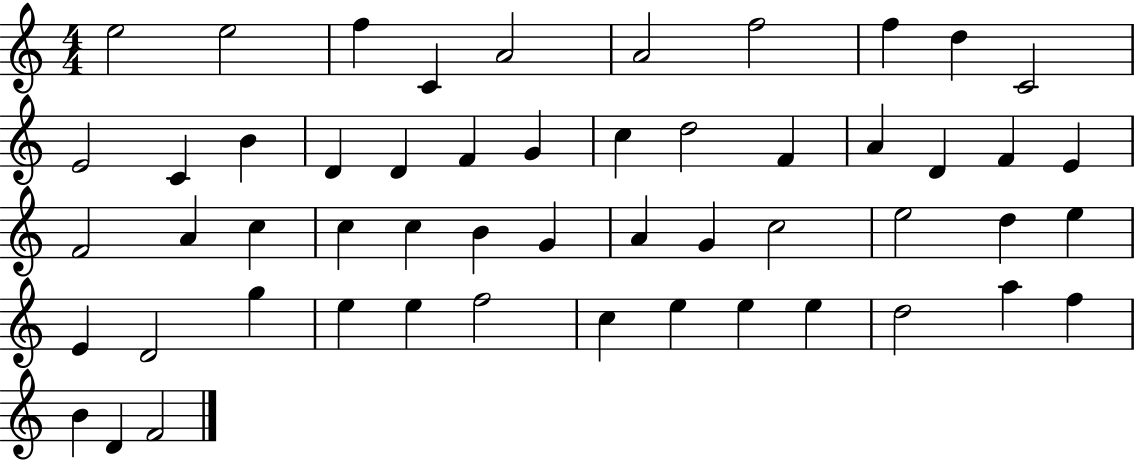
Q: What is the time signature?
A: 4/4